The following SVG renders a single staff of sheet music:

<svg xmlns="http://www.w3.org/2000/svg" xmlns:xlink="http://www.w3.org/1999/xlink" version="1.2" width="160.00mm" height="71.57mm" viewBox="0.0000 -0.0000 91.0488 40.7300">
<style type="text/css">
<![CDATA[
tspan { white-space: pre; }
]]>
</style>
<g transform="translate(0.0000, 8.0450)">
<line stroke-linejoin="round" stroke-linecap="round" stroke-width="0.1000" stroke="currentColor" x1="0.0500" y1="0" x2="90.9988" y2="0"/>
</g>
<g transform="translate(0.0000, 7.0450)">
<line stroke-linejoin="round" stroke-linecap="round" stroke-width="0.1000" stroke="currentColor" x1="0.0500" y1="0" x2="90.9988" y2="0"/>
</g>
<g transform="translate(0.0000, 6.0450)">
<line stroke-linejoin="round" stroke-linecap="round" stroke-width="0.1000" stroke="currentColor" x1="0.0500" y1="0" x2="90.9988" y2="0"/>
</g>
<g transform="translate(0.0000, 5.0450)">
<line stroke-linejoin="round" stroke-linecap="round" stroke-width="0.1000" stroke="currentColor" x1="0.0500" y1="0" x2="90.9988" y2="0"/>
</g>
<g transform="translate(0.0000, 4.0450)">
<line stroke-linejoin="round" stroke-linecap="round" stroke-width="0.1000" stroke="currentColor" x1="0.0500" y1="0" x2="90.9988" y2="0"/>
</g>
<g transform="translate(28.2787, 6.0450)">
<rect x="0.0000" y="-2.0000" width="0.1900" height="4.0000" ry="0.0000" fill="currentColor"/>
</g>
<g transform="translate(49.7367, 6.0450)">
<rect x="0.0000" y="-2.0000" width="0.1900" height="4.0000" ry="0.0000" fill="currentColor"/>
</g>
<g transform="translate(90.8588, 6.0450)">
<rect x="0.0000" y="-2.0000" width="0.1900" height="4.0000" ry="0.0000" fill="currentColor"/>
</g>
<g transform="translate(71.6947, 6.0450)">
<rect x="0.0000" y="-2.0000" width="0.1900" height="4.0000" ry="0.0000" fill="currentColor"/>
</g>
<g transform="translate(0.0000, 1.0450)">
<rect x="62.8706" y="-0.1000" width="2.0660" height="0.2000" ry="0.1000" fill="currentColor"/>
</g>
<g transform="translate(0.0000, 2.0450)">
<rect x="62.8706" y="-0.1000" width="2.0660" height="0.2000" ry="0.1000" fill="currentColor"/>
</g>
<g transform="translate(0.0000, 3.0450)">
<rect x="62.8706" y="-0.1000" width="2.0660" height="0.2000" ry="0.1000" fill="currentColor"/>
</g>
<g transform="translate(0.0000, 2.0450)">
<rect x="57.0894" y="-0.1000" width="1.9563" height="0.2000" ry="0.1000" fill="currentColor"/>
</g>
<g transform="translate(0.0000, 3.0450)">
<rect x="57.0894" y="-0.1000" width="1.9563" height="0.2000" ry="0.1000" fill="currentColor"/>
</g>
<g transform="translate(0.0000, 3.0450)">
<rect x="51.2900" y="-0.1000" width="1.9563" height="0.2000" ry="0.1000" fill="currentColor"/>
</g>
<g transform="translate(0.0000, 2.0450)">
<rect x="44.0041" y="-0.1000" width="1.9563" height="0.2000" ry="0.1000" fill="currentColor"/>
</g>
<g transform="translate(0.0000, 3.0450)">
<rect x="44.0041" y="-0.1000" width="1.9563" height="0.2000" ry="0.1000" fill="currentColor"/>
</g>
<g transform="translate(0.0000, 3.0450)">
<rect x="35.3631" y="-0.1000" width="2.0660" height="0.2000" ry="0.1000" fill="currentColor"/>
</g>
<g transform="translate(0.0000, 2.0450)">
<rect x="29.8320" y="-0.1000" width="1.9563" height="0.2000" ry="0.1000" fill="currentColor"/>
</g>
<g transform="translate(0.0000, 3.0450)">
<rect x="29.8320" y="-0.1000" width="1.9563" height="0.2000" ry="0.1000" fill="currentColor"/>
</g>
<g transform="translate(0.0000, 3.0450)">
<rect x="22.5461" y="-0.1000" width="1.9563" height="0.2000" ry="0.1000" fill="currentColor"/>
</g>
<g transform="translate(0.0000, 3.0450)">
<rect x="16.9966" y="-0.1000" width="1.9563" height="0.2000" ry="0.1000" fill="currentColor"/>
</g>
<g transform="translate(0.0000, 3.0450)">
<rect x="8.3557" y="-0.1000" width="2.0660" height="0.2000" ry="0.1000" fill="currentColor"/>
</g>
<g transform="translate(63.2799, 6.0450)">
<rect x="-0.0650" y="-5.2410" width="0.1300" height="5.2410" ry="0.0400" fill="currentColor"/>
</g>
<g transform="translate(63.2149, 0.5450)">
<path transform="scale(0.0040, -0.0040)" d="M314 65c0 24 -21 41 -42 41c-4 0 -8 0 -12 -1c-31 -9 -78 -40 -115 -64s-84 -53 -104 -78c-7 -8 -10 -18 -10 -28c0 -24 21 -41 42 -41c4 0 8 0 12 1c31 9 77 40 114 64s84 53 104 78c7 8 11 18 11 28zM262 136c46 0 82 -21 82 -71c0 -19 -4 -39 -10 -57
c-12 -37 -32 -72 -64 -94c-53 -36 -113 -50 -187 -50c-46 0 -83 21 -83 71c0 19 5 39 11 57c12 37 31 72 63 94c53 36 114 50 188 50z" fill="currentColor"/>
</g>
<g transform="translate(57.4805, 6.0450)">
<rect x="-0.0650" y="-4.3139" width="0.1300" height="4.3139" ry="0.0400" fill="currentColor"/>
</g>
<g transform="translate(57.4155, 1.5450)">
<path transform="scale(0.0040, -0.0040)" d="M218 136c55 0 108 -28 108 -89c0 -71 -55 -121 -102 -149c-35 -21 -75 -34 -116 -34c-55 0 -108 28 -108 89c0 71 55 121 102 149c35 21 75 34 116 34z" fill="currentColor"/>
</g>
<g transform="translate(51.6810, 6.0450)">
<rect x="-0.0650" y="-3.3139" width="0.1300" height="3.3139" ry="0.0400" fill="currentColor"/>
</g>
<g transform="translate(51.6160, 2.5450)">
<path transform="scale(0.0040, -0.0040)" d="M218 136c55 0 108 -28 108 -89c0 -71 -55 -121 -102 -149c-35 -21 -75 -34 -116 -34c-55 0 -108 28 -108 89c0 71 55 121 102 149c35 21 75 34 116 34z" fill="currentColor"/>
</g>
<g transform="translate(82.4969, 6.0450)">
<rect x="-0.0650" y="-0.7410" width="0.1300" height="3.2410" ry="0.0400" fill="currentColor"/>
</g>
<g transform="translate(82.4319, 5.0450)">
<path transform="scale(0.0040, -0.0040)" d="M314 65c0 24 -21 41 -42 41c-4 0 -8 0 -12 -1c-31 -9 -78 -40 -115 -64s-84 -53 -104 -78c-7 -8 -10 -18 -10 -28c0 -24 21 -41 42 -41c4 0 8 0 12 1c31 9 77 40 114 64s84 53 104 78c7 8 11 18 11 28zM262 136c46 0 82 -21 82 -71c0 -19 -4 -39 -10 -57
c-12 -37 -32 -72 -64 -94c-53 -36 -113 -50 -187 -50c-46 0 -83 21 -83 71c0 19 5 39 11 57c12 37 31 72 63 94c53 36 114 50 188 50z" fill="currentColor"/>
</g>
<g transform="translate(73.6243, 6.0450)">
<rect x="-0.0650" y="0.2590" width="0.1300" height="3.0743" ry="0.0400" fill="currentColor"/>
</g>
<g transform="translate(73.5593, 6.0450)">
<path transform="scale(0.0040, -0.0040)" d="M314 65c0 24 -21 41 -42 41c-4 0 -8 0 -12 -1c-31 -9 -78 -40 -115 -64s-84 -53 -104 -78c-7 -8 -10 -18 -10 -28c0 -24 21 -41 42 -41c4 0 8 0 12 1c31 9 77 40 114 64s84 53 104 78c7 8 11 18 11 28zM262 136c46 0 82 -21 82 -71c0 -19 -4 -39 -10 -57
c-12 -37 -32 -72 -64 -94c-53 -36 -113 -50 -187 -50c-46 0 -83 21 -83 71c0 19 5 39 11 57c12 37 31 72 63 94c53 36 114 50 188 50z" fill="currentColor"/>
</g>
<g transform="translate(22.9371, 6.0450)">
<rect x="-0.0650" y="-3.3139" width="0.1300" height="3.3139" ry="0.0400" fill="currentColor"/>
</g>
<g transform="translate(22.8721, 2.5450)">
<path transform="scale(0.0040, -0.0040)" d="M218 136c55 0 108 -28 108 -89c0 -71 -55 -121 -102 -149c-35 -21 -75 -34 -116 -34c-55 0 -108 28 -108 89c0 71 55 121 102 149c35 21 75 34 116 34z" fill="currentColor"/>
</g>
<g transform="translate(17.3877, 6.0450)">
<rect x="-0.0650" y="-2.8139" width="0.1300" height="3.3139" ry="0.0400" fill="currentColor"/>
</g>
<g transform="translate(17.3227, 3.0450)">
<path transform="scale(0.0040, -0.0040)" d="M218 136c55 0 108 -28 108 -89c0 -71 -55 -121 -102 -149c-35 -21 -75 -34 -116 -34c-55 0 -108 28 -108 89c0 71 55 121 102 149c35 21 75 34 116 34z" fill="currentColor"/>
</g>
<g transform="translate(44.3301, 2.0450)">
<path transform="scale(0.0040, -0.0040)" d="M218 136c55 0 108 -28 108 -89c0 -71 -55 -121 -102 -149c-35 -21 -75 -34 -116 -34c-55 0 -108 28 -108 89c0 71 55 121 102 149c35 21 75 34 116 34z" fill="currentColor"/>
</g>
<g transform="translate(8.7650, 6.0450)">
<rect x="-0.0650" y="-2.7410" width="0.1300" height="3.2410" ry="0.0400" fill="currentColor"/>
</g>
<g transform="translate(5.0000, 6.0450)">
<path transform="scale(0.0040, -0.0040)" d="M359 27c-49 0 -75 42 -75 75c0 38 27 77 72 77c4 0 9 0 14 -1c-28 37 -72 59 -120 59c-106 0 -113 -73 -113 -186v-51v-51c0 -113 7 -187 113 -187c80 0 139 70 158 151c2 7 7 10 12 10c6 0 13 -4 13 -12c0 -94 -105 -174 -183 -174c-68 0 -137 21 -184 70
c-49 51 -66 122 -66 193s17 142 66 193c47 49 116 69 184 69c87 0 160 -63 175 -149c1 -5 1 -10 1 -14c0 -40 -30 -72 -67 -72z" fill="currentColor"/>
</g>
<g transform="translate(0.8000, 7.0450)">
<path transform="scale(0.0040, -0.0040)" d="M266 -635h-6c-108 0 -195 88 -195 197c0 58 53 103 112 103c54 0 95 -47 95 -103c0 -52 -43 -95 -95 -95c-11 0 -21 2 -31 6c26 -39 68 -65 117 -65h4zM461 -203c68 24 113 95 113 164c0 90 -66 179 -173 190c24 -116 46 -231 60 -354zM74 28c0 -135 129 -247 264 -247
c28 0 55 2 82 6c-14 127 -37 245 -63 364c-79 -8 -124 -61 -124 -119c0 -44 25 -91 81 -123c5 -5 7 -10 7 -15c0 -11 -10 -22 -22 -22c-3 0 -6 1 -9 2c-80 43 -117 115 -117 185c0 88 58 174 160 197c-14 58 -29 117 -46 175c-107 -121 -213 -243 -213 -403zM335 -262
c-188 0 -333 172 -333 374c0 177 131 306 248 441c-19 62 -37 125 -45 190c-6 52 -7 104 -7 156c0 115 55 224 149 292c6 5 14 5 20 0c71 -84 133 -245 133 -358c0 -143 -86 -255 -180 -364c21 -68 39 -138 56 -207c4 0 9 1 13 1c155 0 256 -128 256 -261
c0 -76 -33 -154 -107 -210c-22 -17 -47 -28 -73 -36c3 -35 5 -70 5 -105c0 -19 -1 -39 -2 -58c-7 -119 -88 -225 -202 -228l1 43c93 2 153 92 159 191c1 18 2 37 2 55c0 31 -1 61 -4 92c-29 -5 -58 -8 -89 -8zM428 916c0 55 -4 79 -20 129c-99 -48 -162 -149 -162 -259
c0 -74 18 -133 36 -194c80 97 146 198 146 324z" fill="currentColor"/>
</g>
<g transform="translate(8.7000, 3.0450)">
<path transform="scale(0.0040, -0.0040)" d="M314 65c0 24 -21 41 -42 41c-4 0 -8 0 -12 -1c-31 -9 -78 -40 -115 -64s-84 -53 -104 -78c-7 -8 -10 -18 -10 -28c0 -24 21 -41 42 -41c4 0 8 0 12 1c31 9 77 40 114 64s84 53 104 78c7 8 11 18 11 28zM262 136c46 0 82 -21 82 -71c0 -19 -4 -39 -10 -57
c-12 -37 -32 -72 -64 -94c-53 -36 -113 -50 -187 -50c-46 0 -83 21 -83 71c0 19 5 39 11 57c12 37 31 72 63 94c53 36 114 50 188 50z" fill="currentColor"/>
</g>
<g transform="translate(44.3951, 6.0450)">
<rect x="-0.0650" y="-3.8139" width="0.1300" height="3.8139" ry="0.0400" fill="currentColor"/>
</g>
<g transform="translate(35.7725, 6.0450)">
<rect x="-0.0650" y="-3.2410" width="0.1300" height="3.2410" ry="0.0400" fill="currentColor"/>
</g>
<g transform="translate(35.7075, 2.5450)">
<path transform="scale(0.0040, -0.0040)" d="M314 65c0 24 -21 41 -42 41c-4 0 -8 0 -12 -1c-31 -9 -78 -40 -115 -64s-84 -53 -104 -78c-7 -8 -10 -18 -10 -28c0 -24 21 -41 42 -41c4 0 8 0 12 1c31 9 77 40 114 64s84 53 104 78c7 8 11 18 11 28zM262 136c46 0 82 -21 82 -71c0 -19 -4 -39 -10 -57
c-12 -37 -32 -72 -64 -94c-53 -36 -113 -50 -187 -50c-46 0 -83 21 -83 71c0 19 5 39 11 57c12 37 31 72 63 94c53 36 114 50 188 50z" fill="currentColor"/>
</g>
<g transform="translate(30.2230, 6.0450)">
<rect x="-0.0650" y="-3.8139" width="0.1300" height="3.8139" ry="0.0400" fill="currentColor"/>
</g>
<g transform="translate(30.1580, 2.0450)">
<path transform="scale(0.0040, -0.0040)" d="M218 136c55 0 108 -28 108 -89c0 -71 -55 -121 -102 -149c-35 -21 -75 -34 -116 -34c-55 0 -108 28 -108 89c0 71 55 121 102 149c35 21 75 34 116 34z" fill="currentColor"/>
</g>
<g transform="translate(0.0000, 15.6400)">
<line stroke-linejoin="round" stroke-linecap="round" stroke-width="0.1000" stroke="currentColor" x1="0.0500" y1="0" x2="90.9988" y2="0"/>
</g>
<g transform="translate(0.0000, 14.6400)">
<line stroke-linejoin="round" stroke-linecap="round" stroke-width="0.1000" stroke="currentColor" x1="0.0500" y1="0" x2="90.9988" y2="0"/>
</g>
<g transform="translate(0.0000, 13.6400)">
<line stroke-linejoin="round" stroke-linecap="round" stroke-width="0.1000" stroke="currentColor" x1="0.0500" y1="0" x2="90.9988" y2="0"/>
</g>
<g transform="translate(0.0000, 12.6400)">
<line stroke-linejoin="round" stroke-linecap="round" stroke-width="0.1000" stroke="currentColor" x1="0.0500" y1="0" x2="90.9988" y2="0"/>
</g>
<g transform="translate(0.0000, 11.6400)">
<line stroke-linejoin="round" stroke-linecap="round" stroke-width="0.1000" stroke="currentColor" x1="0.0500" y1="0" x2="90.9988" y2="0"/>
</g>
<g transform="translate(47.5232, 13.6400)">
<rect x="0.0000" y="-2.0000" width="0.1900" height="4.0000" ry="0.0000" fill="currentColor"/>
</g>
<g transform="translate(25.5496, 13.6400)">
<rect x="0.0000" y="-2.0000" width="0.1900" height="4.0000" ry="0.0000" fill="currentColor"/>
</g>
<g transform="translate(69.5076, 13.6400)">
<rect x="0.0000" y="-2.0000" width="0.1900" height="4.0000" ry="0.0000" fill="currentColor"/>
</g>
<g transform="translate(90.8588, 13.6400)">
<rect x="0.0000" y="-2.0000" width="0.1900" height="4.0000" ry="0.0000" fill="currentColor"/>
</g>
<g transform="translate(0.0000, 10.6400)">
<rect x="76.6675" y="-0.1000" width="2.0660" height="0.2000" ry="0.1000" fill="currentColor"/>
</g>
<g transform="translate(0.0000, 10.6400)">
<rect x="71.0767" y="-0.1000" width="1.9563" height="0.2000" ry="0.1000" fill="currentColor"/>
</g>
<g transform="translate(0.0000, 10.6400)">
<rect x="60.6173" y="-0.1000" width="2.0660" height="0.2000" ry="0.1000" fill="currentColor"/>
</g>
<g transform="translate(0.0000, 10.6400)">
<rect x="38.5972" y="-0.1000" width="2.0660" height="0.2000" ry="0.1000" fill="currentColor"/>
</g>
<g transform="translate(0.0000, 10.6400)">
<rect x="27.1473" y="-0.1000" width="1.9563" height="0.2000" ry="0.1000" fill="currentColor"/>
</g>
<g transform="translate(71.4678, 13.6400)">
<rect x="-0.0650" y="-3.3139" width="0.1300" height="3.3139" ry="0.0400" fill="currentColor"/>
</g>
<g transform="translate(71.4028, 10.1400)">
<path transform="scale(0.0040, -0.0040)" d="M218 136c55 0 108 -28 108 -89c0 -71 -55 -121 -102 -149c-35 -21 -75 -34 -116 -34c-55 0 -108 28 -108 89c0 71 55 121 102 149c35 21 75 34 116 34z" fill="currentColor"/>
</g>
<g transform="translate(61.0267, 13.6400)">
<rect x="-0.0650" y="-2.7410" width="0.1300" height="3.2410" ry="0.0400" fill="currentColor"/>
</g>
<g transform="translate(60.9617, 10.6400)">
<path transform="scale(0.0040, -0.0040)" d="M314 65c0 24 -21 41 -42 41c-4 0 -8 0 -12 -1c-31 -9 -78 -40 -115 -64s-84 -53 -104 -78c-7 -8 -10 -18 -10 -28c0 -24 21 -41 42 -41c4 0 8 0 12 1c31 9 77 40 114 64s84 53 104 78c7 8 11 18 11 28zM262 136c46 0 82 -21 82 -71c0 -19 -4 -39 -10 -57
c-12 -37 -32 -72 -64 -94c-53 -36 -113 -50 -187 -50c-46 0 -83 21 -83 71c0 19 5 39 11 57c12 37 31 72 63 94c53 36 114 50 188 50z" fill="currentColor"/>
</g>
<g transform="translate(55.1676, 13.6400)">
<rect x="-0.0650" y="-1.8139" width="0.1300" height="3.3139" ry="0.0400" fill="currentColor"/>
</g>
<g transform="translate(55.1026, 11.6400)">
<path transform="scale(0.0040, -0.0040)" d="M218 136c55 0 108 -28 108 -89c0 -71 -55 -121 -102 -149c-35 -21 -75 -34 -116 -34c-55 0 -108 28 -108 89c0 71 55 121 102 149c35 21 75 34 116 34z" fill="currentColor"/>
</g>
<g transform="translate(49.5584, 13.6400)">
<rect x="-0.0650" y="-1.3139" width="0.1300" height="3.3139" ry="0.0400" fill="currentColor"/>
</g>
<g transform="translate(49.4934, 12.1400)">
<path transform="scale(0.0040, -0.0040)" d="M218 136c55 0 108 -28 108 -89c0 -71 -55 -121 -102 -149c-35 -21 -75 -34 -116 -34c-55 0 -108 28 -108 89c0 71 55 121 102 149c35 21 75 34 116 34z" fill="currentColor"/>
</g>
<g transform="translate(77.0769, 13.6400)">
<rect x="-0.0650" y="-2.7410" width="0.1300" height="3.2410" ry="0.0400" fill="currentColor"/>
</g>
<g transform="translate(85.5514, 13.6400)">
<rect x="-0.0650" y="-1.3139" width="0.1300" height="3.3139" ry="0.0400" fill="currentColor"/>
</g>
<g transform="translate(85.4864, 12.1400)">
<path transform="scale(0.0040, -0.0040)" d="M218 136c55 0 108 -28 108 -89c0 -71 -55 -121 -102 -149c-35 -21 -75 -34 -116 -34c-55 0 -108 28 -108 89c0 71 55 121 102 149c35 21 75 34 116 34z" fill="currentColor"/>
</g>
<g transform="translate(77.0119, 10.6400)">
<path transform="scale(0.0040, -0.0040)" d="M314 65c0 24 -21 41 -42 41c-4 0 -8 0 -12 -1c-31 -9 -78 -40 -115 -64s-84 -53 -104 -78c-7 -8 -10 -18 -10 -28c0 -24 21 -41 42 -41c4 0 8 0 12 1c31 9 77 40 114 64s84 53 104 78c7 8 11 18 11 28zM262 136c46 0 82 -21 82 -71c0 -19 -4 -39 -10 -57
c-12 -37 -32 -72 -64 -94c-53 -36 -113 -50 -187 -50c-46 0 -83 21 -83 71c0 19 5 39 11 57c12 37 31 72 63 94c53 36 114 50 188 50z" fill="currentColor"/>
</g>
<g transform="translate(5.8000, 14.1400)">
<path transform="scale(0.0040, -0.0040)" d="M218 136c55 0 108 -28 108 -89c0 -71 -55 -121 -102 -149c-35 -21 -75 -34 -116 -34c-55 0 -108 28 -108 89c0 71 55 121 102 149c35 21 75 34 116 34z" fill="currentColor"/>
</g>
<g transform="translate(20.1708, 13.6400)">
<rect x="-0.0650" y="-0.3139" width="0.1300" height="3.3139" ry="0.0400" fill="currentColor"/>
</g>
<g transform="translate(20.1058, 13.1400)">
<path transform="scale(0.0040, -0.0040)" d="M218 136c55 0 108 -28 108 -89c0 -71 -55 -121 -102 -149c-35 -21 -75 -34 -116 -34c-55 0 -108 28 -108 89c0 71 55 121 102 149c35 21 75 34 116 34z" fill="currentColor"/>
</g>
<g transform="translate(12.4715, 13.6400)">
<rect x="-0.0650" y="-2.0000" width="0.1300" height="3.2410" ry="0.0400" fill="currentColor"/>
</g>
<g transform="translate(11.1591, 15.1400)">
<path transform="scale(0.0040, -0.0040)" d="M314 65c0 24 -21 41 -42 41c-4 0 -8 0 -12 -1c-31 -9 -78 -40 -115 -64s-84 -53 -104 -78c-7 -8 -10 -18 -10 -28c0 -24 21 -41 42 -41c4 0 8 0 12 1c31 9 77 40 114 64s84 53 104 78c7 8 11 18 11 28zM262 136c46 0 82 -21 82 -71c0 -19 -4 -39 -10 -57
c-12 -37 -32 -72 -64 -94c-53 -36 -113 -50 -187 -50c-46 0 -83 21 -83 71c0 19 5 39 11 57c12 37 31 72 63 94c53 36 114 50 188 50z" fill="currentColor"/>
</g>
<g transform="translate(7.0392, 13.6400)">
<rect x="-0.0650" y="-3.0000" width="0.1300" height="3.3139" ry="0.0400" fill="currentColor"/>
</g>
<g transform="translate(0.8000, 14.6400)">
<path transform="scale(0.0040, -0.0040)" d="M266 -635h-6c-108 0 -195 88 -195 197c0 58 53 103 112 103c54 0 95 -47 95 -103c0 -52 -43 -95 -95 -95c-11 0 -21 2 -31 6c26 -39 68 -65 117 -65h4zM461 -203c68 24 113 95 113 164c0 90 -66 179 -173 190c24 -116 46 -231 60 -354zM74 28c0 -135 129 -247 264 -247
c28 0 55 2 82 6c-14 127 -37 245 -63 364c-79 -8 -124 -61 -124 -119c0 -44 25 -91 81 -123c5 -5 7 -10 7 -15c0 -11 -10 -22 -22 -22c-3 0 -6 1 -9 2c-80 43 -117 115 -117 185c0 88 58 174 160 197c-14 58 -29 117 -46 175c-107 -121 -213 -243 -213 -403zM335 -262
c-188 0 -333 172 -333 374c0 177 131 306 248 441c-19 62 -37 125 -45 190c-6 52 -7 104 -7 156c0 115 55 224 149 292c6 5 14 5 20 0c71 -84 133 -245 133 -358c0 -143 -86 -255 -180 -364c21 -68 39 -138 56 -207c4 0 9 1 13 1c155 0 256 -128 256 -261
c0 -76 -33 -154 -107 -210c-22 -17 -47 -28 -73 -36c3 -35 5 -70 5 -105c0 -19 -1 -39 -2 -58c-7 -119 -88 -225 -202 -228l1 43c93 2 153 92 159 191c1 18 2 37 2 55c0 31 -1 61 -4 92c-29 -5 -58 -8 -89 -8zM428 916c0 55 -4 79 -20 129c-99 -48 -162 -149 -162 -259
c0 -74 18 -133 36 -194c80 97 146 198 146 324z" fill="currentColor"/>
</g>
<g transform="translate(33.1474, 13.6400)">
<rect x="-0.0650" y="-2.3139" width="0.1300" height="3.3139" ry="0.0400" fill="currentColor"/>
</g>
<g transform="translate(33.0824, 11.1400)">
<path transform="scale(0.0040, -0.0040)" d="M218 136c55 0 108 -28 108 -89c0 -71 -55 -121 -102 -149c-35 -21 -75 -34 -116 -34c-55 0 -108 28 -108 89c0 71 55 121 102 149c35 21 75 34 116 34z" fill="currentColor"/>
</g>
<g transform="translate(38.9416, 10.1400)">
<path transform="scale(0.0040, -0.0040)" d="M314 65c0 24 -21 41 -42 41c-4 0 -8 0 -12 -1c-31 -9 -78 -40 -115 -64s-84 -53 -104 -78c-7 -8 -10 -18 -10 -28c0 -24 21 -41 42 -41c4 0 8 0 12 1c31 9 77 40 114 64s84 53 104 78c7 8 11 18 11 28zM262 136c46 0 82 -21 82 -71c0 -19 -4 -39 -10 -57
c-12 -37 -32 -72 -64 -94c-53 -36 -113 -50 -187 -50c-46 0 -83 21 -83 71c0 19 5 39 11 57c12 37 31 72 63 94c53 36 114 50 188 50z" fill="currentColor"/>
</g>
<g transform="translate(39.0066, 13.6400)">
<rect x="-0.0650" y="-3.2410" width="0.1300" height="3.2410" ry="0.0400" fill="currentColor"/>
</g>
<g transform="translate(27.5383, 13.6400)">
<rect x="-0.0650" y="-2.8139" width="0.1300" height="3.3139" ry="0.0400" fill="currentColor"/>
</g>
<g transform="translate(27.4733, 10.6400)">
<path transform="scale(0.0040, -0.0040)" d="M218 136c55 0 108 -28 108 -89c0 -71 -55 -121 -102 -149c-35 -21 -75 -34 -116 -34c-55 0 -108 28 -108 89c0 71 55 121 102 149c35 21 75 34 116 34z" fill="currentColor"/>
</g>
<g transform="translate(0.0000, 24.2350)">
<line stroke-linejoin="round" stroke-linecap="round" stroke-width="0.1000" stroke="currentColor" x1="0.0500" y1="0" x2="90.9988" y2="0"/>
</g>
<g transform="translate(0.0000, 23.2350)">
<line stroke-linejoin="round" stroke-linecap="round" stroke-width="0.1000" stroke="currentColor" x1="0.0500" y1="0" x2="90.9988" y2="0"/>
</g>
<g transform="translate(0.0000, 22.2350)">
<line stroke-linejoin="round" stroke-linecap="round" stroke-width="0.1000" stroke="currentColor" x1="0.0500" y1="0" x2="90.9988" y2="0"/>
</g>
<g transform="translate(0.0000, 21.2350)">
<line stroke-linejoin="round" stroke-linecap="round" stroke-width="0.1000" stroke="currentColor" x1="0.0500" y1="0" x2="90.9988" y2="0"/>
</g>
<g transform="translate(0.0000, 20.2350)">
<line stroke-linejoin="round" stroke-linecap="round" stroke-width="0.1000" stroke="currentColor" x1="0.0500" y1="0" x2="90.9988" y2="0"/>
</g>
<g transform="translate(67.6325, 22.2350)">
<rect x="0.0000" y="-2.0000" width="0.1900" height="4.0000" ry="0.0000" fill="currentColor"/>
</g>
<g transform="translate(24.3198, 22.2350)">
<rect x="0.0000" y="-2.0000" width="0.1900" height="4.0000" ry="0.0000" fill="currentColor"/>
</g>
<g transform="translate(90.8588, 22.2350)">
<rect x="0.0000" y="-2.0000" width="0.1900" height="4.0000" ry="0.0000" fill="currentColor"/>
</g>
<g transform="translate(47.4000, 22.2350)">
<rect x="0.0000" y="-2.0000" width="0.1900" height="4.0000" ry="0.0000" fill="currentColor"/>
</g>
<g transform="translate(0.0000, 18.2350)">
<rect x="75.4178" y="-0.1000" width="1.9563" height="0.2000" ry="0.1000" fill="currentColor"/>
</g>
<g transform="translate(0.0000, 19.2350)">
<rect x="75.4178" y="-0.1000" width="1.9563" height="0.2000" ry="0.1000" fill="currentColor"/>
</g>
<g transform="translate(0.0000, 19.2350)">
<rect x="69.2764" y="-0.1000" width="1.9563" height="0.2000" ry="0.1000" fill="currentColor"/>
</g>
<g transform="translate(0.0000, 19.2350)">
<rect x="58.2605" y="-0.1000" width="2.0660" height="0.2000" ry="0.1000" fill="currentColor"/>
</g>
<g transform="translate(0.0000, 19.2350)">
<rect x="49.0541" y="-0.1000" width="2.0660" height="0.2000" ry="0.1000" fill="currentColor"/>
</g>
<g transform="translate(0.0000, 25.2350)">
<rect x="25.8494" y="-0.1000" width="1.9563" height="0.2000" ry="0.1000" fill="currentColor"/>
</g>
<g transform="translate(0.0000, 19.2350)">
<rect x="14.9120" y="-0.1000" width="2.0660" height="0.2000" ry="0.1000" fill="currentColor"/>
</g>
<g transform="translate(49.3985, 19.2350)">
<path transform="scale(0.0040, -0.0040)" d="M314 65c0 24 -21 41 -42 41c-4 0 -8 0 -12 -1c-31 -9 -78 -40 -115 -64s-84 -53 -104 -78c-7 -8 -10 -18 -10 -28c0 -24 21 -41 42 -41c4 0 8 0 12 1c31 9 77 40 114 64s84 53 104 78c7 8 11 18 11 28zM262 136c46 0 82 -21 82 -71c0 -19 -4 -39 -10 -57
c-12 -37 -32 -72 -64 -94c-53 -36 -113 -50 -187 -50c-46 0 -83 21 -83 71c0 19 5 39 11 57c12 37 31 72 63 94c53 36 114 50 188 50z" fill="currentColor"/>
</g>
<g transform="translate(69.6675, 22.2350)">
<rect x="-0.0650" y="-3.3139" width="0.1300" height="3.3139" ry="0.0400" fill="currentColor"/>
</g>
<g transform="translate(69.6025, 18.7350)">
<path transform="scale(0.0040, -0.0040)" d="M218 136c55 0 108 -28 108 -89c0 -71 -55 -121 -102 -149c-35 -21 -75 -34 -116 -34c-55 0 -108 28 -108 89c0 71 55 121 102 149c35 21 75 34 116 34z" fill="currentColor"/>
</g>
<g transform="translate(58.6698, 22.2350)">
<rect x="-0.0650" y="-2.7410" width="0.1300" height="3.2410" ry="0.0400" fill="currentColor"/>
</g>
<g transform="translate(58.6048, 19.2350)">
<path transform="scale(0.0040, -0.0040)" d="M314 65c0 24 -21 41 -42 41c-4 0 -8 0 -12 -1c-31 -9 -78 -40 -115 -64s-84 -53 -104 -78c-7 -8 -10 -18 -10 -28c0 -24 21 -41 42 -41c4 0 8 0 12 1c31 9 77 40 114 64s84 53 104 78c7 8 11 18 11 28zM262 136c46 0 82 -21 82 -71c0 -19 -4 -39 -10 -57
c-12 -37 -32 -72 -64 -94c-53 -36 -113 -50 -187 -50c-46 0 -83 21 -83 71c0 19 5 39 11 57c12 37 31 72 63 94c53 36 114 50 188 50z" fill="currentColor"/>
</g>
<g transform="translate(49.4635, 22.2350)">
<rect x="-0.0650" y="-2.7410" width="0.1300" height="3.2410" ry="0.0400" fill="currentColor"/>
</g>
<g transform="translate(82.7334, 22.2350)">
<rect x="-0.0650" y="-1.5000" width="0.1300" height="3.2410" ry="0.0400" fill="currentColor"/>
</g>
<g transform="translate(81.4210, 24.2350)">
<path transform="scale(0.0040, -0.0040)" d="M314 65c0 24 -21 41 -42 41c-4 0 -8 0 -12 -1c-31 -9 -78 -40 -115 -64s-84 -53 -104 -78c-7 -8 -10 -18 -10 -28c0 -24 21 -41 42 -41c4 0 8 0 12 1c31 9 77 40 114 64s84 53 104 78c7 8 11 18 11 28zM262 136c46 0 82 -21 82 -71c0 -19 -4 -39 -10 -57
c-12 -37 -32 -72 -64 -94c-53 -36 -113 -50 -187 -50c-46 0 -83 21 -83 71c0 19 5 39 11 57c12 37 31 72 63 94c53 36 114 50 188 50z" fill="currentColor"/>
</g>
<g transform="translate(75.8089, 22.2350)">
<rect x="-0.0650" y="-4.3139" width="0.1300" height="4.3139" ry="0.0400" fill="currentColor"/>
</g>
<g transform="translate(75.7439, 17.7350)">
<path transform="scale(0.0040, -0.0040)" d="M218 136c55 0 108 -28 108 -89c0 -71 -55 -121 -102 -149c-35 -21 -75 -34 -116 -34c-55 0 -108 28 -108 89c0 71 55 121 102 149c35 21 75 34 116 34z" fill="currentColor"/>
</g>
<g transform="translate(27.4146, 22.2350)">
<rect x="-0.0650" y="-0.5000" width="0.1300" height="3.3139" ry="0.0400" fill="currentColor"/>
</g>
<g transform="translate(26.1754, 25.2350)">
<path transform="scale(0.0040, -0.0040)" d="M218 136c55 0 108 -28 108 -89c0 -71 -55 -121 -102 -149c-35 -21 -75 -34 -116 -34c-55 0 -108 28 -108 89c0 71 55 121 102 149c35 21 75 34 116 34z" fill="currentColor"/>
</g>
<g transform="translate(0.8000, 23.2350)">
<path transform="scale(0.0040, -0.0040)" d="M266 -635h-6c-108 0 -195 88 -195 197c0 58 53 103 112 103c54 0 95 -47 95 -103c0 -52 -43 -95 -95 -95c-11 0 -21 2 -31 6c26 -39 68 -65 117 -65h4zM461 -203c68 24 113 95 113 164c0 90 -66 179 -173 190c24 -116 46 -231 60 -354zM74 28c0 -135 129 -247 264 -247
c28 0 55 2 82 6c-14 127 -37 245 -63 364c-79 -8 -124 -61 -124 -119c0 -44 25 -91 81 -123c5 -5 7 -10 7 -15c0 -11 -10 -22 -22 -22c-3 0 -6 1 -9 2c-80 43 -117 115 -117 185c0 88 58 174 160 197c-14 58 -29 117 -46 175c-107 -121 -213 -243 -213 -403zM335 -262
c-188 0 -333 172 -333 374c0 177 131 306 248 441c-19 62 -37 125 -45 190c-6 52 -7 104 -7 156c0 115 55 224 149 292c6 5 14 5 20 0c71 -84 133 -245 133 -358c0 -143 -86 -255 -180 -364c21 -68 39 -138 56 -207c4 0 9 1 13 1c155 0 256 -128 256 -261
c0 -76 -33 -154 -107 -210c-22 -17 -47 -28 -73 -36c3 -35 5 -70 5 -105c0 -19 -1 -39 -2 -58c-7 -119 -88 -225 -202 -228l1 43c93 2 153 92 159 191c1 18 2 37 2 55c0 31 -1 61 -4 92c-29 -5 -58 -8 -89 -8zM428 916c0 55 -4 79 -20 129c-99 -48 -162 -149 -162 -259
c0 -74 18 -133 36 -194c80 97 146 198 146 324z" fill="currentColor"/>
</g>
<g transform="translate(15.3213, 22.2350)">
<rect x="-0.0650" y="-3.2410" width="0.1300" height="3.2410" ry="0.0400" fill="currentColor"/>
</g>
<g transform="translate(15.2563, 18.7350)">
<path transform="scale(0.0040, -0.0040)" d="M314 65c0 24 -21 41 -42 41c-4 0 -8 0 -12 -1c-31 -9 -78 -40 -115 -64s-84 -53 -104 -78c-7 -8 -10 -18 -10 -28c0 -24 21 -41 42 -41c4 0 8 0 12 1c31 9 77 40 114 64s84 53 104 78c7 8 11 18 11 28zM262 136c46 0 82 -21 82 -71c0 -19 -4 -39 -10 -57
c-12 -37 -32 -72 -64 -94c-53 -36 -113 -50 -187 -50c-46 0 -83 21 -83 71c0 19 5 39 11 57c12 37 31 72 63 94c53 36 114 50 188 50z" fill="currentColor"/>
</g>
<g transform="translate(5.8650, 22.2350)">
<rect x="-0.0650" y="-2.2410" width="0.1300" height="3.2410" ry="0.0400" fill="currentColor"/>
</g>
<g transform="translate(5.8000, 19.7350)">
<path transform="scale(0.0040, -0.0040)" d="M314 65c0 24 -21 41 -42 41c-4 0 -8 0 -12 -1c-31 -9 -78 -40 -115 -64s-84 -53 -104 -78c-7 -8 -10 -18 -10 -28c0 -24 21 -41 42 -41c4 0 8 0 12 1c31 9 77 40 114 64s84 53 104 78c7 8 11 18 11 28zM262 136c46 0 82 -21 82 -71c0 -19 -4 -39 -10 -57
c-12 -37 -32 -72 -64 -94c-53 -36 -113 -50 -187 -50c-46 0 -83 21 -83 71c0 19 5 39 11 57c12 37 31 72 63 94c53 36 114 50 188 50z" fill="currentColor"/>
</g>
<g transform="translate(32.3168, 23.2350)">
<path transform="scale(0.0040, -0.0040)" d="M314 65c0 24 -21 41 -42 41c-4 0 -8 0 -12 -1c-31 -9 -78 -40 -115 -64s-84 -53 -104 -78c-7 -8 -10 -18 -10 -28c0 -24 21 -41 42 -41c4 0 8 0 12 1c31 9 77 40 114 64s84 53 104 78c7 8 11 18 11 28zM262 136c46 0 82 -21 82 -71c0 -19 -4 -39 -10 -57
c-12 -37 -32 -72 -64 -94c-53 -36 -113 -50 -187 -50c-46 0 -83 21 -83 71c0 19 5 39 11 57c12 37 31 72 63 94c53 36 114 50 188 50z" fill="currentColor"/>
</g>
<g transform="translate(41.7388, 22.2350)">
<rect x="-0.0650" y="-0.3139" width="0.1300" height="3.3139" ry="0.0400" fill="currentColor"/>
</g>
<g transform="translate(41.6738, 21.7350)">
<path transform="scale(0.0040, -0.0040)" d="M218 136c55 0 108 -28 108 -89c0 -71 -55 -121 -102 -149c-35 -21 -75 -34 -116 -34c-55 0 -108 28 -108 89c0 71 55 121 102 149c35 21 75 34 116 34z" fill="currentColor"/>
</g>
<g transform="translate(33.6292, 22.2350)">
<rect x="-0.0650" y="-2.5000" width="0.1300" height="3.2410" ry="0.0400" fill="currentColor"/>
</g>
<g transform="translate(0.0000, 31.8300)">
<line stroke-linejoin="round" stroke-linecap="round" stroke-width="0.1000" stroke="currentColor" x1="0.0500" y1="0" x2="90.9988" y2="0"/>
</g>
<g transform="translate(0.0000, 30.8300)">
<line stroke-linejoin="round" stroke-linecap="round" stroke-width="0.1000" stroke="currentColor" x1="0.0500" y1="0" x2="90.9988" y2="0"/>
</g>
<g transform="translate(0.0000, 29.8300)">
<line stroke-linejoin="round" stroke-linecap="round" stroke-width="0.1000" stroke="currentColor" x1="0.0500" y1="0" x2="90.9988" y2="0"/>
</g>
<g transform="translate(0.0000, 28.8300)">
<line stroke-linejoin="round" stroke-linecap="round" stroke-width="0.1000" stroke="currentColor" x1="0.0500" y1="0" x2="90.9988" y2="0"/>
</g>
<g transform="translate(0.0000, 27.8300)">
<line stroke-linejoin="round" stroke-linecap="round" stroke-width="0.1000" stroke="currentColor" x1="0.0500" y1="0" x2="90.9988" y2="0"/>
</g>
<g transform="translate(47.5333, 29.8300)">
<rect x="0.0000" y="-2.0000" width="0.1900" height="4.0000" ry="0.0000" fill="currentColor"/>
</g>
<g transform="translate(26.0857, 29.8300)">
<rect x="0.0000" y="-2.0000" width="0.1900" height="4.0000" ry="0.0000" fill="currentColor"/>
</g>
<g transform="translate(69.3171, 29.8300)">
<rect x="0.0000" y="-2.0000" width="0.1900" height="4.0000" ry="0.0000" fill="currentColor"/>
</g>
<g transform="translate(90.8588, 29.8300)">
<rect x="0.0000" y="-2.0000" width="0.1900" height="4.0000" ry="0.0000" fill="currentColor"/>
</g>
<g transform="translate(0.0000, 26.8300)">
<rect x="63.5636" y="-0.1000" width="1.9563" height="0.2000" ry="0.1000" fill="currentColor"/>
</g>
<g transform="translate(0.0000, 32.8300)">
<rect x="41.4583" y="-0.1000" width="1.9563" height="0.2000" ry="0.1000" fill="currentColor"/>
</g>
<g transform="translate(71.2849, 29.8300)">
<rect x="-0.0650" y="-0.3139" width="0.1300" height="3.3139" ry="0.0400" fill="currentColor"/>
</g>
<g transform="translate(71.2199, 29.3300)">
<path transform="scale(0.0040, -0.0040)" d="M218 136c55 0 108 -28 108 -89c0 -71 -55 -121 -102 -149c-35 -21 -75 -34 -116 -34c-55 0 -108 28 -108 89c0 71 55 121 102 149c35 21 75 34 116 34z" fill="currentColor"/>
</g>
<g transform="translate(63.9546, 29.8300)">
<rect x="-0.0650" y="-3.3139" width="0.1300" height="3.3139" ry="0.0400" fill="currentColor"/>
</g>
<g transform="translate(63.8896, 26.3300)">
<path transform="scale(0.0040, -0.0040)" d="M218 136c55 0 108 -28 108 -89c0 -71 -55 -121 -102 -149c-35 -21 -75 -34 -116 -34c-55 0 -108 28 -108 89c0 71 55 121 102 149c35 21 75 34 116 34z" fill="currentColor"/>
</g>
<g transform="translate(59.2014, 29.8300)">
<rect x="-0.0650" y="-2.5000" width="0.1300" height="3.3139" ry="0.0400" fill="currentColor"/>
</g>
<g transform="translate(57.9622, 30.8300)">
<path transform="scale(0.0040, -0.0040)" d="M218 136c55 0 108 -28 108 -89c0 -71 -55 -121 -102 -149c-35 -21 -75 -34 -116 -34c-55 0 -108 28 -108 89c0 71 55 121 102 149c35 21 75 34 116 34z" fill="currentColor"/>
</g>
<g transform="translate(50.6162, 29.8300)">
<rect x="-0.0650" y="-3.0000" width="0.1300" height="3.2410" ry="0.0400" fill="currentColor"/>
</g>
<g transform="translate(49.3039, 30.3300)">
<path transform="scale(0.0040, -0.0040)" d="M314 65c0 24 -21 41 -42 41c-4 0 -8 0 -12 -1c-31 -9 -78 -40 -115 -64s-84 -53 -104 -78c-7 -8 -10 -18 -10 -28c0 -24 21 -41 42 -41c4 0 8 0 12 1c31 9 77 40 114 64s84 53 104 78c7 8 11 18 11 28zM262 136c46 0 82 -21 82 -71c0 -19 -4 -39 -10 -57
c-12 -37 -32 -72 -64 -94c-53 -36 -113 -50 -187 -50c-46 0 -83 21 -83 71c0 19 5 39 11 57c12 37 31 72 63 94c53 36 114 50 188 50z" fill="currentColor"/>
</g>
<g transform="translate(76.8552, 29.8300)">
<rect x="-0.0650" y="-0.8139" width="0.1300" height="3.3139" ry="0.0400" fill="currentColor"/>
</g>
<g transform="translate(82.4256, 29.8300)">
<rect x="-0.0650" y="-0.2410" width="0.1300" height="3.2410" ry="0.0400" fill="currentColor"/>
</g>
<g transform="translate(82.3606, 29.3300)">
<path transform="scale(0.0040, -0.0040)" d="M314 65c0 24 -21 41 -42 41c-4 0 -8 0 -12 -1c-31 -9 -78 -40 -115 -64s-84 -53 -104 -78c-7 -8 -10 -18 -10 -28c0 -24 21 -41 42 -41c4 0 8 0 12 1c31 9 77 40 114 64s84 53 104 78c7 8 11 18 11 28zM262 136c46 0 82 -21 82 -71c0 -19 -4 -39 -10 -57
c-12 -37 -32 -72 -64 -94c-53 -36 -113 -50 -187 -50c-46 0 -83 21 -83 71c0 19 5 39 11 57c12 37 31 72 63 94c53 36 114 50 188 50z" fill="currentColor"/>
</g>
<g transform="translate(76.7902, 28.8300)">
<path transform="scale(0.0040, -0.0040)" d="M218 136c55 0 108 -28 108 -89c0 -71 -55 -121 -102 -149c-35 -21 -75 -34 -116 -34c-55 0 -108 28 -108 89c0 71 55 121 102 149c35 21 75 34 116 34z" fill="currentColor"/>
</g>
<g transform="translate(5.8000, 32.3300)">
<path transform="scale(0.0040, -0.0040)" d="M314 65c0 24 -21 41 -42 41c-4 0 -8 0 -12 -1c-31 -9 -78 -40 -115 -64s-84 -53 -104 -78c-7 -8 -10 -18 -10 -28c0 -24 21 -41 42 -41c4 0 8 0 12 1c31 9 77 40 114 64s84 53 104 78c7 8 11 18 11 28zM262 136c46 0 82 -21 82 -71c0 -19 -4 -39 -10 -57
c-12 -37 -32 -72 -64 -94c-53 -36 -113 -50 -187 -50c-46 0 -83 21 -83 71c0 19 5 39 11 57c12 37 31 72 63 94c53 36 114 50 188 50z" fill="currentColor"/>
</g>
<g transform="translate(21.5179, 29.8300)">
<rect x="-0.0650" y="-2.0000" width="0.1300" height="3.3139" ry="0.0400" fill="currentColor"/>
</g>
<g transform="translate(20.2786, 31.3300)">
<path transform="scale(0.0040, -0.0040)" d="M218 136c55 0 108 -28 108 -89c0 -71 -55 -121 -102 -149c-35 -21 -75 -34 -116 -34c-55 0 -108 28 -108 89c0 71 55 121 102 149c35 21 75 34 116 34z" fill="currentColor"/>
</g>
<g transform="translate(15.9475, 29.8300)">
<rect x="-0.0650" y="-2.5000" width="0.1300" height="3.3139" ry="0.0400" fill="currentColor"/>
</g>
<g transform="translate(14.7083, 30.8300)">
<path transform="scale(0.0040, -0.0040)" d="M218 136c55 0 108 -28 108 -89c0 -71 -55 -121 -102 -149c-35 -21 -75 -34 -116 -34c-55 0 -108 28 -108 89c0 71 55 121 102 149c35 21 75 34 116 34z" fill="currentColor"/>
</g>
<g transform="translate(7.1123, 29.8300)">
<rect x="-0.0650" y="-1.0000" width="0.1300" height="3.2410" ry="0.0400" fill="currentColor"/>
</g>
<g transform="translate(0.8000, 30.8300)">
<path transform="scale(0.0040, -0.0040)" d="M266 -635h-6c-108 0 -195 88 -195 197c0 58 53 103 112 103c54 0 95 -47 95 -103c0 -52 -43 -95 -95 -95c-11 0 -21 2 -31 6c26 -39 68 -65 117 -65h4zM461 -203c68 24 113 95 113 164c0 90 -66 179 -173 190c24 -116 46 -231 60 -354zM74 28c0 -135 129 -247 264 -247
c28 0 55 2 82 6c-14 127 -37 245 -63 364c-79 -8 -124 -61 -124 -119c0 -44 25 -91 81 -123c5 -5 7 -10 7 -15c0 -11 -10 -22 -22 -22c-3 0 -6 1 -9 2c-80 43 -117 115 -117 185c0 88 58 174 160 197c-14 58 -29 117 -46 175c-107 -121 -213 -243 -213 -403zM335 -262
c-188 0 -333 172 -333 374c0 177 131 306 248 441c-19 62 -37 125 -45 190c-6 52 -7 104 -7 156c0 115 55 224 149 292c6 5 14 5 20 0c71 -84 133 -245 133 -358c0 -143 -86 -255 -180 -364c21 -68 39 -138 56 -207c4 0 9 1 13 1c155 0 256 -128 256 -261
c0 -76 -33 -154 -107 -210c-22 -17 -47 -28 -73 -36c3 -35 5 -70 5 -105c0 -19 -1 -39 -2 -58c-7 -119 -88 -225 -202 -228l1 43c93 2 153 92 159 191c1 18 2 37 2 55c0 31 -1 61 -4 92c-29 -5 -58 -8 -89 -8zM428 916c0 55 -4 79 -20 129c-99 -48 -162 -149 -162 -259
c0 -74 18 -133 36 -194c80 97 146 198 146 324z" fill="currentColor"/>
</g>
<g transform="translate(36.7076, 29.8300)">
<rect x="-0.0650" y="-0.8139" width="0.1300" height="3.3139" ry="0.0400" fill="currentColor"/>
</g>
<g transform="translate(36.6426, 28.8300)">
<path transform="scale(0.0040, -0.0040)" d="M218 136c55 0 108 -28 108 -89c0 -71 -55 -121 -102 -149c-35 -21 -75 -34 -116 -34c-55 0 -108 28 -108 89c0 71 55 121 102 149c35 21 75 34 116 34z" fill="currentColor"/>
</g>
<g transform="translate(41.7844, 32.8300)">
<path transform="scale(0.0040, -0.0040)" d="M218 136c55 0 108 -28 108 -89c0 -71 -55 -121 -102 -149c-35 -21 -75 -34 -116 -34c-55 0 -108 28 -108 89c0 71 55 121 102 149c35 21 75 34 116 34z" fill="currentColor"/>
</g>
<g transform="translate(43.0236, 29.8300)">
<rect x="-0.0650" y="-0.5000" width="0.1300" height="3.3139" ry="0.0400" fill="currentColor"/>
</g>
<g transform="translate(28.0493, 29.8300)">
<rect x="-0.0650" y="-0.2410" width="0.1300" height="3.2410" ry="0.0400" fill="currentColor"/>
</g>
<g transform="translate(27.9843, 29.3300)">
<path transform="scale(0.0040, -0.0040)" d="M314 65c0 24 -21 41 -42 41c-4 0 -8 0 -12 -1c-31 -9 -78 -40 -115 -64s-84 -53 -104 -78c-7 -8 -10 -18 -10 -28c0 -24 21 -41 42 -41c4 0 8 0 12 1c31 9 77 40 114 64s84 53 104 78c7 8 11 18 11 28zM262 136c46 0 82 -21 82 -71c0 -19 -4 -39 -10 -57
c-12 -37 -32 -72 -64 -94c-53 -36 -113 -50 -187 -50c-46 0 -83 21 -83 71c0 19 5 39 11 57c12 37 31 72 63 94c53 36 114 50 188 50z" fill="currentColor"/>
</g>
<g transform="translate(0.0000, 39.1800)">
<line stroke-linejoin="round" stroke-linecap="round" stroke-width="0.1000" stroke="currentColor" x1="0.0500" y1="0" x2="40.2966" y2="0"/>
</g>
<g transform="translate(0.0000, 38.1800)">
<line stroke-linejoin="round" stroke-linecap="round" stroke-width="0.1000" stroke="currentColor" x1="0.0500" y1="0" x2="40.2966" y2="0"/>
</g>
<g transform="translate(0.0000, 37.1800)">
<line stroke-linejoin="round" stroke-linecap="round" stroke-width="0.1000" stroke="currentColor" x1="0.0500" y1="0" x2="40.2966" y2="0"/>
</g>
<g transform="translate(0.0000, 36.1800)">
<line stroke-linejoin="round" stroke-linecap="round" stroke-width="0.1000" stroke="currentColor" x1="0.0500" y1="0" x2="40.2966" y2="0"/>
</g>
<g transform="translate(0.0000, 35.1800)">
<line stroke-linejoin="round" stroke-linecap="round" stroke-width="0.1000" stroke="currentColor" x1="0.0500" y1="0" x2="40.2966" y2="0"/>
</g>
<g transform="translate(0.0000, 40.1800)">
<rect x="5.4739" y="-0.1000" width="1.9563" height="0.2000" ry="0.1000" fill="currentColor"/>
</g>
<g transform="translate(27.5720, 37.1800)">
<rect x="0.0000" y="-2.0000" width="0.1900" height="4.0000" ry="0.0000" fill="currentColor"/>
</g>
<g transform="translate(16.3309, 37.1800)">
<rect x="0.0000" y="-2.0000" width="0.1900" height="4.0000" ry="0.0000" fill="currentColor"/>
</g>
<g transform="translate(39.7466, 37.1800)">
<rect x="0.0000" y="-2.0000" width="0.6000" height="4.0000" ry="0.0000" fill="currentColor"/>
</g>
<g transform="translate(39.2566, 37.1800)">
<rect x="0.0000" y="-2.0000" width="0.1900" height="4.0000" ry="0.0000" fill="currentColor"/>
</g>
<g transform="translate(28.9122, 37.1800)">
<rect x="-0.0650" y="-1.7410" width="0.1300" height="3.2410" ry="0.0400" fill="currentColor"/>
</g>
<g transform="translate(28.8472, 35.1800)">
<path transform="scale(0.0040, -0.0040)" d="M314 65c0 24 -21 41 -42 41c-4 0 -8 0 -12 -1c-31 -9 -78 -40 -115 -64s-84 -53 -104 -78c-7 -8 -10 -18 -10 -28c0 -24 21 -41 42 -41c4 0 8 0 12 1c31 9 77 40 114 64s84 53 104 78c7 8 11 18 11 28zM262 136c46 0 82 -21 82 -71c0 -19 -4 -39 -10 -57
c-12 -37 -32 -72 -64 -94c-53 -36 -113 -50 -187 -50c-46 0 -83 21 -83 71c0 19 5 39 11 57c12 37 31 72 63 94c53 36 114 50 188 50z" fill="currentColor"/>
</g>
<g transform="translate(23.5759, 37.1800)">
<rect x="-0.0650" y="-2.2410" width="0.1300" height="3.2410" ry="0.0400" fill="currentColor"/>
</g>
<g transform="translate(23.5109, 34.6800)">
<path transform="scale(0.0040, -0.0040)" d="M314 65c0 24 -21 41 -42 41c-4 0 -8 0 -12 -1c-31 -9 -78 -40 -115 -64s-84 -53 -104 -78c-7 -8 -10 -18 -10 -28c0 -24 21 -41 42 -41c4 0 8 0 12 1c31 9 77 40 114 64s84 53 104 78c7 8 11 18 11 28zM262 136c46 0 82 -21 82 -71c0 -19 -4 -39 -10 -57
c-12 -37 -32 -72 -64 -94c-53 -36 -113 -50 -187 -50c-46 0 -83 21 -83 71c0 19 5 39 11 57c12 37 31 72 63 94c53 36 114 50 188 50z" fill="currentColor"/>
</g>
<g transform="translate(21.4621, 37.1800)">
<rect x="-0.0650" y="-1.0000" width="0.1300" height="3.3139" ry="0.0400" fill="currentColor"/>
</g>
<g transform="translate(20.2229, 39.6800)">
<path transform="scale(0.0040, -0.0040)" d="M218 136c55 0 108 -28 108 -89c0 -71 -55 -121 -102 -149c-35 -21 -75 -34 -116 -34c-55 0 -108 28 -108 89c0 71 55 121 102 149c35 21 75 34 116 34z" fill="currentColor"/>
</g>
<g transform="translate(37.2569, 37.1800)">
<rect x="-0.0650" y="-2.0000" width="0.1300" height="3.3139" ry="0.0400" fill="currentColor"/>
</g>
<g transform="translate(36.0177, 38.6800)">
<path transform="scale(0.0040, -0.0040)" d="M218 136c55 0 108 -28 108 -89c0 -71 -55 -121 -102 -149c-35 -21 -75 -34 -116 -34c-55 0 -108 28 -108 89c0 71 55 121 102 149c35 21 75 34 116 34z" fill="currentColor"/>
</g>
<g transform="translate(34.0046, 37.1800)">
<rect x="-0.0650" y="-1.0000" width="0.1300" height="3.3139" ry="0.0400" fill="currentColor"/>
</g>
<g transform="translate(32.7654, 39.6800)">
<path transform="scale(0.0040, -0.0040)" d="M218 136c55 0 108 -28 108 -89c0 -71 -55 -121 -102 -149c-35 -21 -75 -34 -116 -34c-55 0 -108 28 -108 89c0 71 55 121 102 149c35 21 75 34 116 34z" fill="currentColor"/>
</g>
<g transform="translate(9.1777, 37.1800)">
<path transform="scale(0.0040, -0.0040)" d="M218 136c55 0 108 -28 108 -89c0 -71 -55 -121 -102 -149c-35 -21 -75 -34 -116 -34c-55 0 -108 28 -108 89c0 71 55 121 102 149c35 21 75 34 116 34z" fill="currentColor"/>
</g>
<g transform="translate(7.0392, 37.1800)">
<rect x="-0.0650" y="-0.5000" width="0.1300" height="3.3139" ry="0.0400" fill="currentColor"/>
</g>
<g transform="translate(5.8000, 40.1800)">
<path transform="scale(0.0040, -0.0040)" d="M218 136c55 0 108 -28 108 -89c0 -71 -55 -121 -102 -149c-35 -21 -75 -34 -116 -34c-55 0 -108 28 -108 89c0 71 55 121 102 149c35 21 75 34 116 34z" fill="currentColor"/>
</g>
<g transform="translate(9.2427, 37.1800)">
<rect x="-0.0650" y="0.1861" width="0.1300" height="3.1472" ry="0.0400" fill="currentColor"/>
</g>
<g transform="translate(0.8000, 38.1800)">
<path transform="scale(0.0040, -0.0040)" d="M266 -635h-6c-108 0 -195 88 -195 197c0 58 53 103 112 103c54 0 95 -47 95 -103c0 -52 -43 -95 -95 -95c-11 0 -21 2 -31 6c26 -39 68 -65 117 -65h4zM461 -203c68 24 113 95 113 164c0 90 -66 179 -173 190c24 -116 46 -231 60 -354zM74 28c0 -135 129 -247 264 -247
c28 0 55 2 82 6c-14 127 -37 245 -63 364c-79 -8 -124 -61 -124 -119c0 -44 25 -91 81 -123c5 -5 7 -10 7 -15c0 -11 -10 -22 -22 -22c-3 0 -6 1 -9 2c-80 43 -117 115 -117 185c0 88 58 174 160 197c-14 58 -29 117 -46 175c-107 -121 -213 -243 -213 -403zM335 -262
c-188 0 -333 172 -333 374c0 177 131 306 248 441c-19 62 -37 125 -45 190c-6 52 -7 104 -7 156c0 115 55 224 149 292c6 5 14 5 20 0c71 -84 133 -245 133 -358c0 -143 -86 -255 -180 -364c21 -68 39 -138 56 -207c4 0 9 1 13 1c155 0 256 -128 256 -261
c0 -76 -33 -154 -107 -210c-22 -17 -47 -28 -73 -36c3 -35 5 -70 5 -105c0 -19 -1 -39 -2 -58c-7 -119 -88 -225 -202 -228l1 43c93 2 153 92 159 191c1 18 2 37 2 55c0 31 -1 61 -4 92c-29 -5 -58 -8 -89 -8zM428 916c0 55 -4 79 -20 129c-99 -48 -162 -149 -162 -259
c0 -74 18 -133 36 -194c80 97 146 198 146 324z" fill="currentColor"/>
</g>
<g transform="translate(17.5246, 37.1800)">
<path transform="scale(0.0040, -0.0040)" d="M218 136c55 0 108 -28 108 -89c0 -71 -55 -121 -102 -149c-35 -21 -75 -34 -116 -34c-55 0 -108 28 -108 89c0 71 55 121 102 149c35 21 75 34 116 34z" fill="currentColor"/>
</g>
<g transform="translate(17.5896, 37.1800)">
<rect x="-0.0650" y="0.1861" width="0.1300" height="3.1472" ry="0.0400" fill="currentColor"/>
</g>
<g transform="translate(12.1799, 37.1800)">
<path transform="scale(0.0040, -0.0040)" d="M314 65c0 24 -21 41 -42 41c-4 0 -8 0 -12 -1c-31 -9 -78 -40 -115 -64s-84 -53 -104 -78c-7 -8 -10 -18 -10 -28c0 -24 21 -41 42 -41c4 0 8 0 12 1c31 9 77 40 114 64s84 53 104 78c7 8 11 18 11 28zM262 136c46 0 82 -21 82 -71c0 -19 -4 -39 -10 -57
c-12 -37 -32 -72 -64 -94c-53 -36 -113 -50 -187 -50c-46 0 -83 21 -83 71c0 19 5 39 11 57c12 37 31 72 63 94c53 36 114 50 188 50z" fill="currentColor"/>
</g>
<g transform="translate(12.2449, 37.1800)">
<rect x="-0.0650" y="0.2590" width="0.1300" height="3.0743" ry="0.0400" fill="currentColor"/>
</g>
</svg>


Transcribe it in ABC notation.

X:1
T:
M:C
L:1/8
K:C
a4 a2 b2 | c'2 b4 c'2 | b2 d'2 f'4 | B4 d4 |
A2 F4 c2 | a2 g2 b4 | e2 f2 a4 | b2 a4 e2 |
g4 b4 | C2 G4 c2 | a4 a4 | b2 d'2 E4 |
D4 G2 F2 | c4 d2 C2 | A4 G2 b2 | c2 d2 c4 |
C2 B2 B4 | B2 D2 g4 | f4 D2 F2 |]